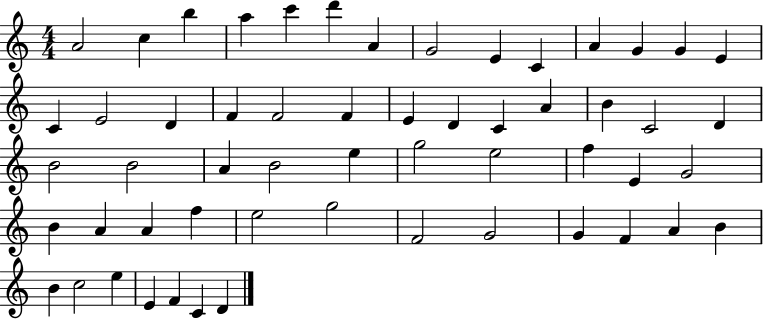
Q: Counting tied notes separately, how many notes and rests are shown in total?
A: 56